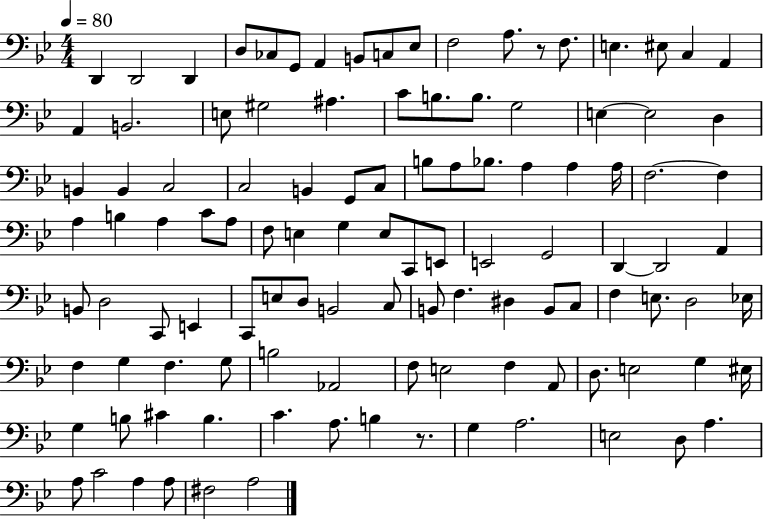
{
  \clef bass
  \numericTimeSignature
  \time 4/4
  \key bes \major
  \tempo 4 = 80
  d,4 d,2 d,4 | d8 ces8 g,8 a,4 b,8 c8 ees8 | f2 a8. r8 f8. | e4. eis8 c4 a,4 | \break a,4 b,2. | e8 gis2 ais4. | c'8 b8. b8. g2 | e4~ e2 d4 | \break b,4 b,4 c2 | c2 b,4 g,8 c8 | b8 a8 bes8. a4 a4 a16 | f2.~ f4 | \break a4 b4 a4 c'8 a8 | f8 e4 g4 e8 c,8 e,8 | e,2 g,2 | d,4~ d,2 a,4 | \break b,8 d2 c,8 e,4 | c,8 e8 d8 b,2 c8 | b,8 f4. dis4 b,8 c8 | f4 e8. d2 ees16 | \break f4 g4 f4. g8 | b2 aes,2 | f8 e2 f4 a,8 | d8. e2 g4 eis16 | \break g4 b8 cis'4 b4. | c'4. a8. b4 r8. | g4 a2. | e2 d8 a4. | \break a8 c'2 a4 a8 | fis2 a2 | \bar "|."
}